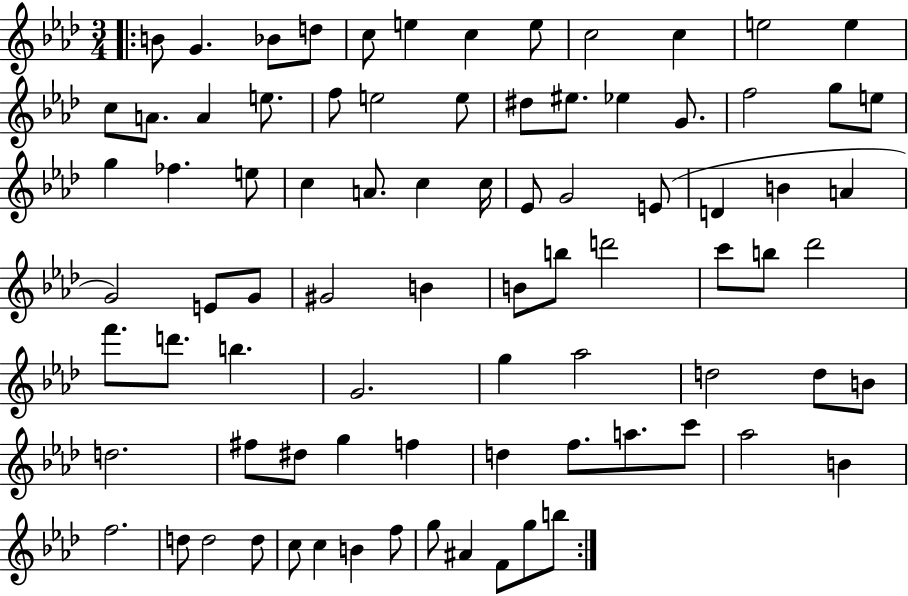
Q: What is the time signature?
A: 3/4